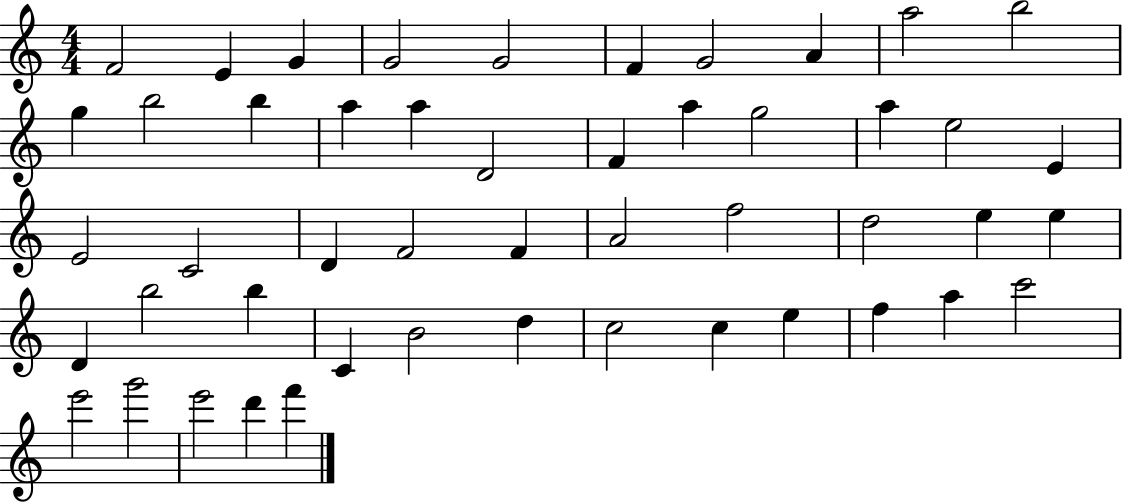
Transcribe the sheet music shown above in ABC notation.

X:1
T:
M:4/4
L:1/8
K:C
F4 E2 G2 | G4 G4 | F2 G4 A2 | a4 b4 |
g2 b4 b2 | a2 a2 D4 | F2 a2 g4 | a2 e4 E2 |
E4 C4 | D2 F4 F2 | A4 f4 | d4 e2 e2 |
D2 b4 b2 | C2 B4 d2 | c4 c2 e2 | f2 a2 c'4 |
e'4 g'4 | e'4 d'2 f'2 |]